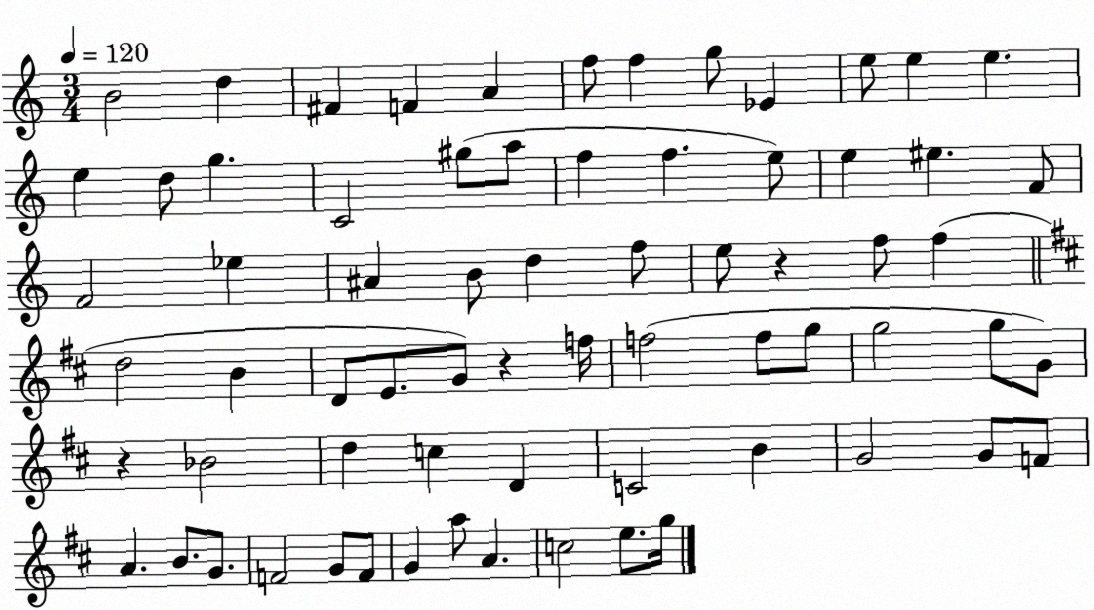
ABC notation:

X:1
T:
M:3/4
L:1/8
Q:1/4=120
K:C
B4 d2 | ^F2 =F2 A2 | f f2 g _E2 | e e2 e3 |
e2 d g3 | C4 (^g a | f2 f3 e) | e2 ^e3 F |
F4 _e2 | ^A2 B d2 f | e z2 f (f2 ||
K:D
d4 B2 | D E3/2 G) z2 =f/2 | (=f4 =f g | g4 g G) |
z2 _B4 | d2 =c2 D2 | =C4 B2 | G4 G =F |
A3 B3/2 G3/2 | =F4 G =F | G2 a A3 | =c4 e3/2 g/2 |]